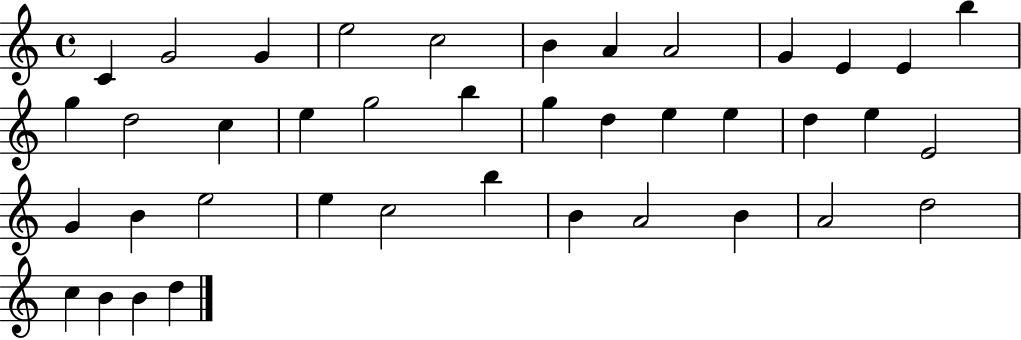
C4/q G4/h G4/q E5/h C5/h B4/q A4/q A4/h G4/q E4/q E4/q B5/q G5/q D5/h C5/q E5/q G5/h B5/q G5/q D5/q E5/q E5/q D5/q E5/q E4/h G4/q B4/q E5/h E5/q C5/h B5/q B4/q A4/h B4/q A4/h D5/h C5/q B4/q B4/q D5/q